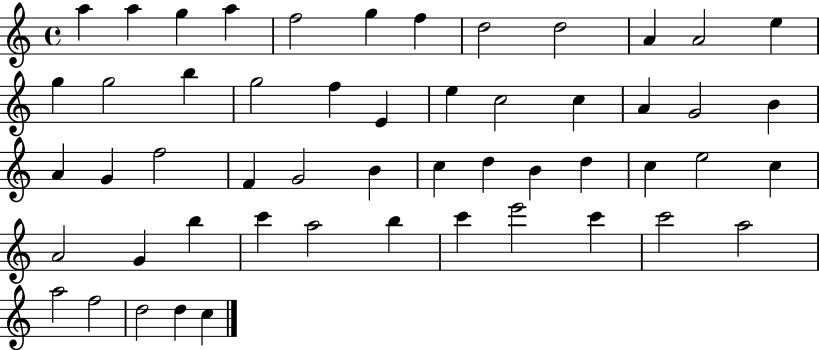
A5/q A5/q G5/q A5/q F5/h G5/q F5/q D5/h D5/h A4/q A4/h E5/q G5/q G5/h B5/q G5/h F5/q E4/q E5/q C5/h C5/q A4/q G4/h B4/q A4/q G4/q F5/h F4/q G4/h B4/q C5/q D5/q B4/q D5/q C5/q E5/h C5/q A4/h G4/q B5/q C6/q A5/h B5/q C6/q E6/h C6/q C6/h A5/h A5/h F5/h D5/h D5/q C5/q